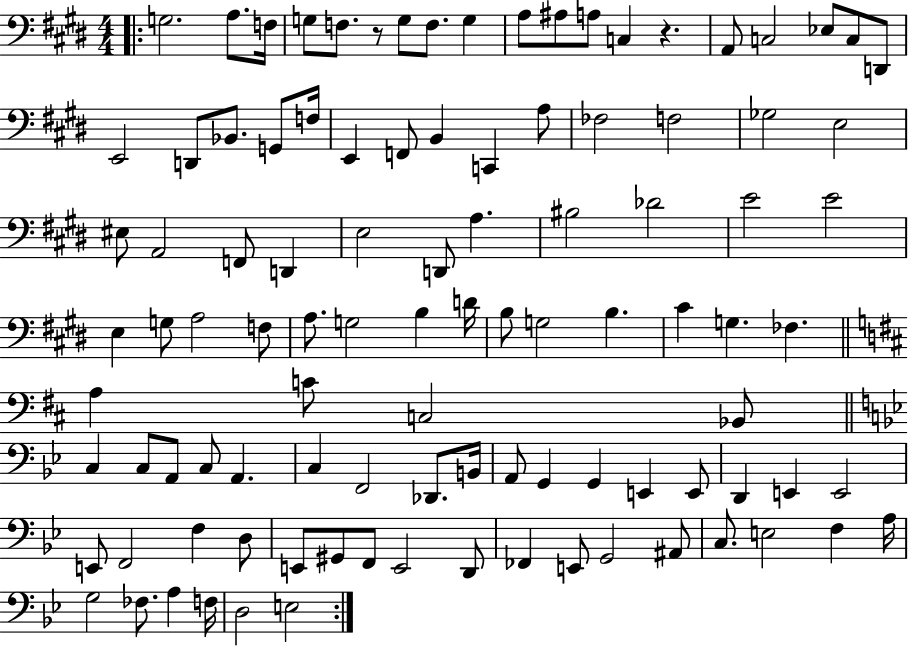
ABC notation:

X:1
T:
M:4/4
L:1/8
K:E clef=bass
|: =G,6 A,3/2 =F,/2 | =G, =F,3/2 z =G, =F,3/2 =G,2 | A, ^A, =A, =C,2 z3 | A,, =C,4 _E, =C, =D,, |
E,,4 =D,, _B,,3/2 =G,, =F,/2 | E,,2 =F,, B,,2 =C,,2 A, | _F,4 =F,4 | _G,4 E,4 |
^E, A,,4 =F,, =D,,2 | E,4 =D,, A,3 | ^B,4 _D4 | E4 E4 |
E,2 =G, A,4 =F, | A,3/2 =G,4 B,2 =D/2 | B, =G,4 B,3 | C2 =G,3 _F,3 ||
K:D clef=bass
A,2 =C =C,4 _B,, ||
K:Bb clef=bass
C,2 C, A,, C, A,,3 | C,2 F,,4 _D,,3/2 =B,,/2 | A,, G,,2 G,,2 =E,,2 =E,, | D,,2 =E,,2 =E,,4 |
=E,, F,,4 F,2 D, | =E,, ^G,, F,, =E,,4 D,, | _F,,2 =E,, G,,4 ^A,, | C,3/2 =E,4 F,2 A,/2 |
G,4 _F,3/2 A,2 =F,/2 | D,4 =E,4 :|